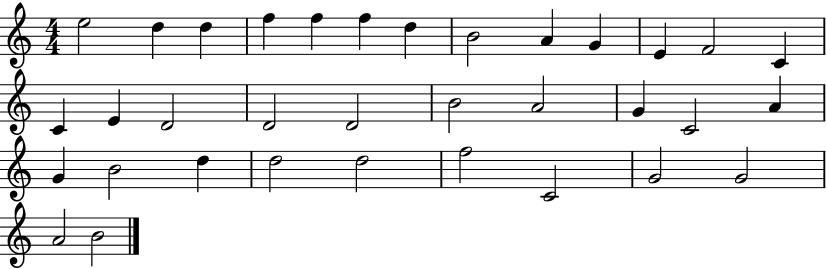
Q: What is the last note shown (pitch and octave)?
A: B4